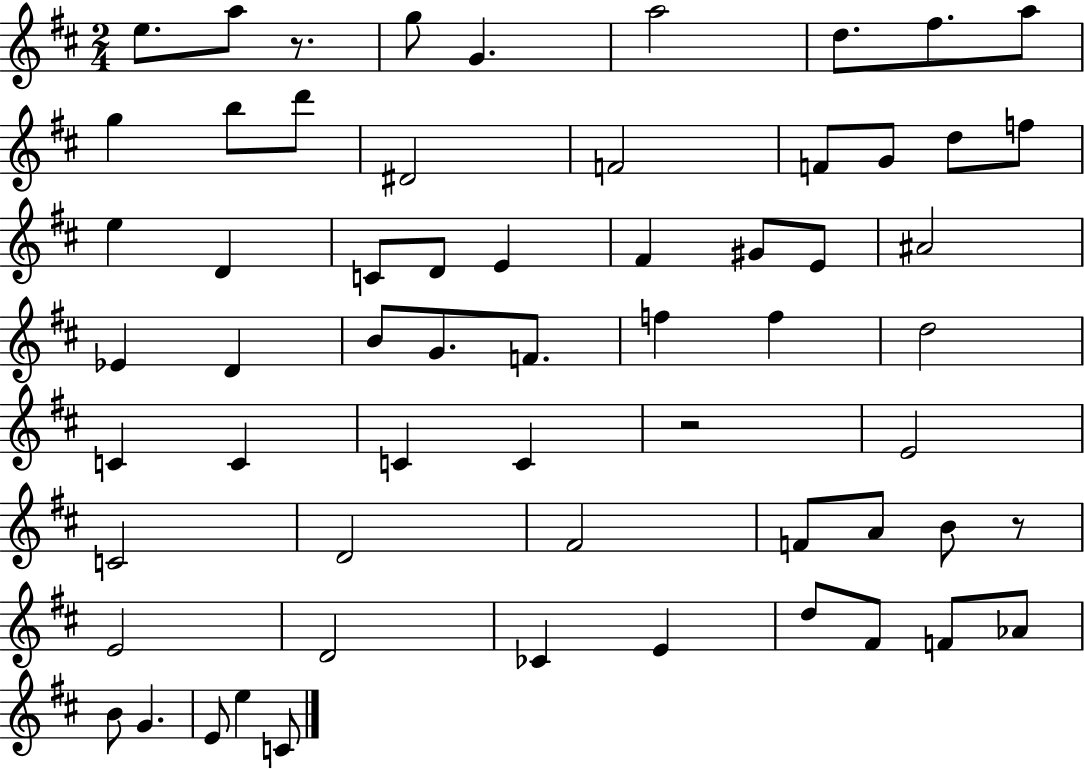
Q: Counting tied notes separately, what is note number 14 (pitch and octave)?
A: F4